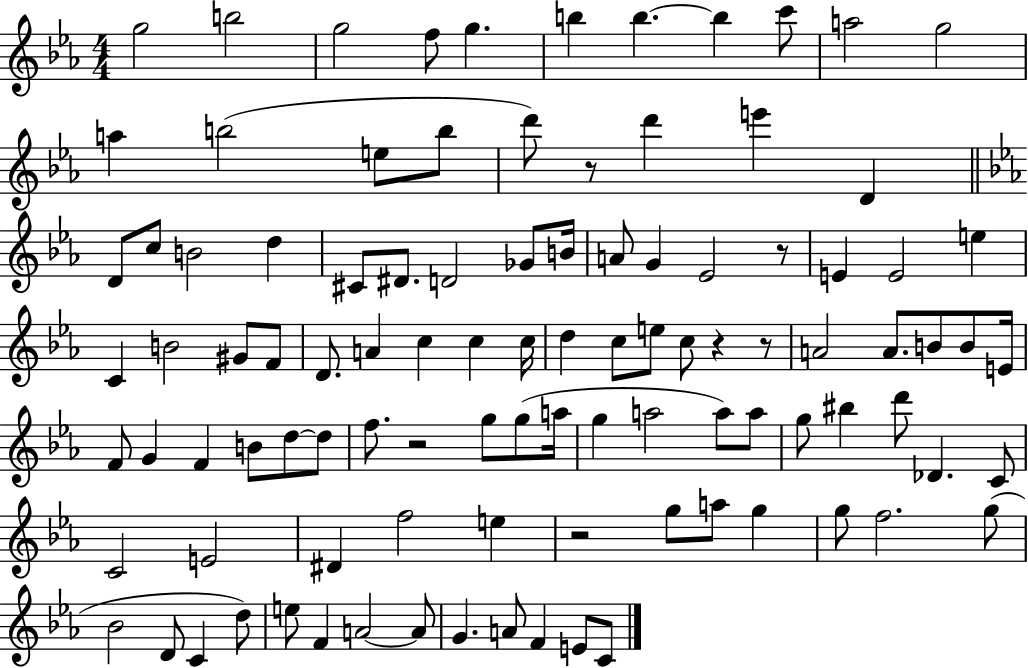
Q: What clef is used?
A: treble